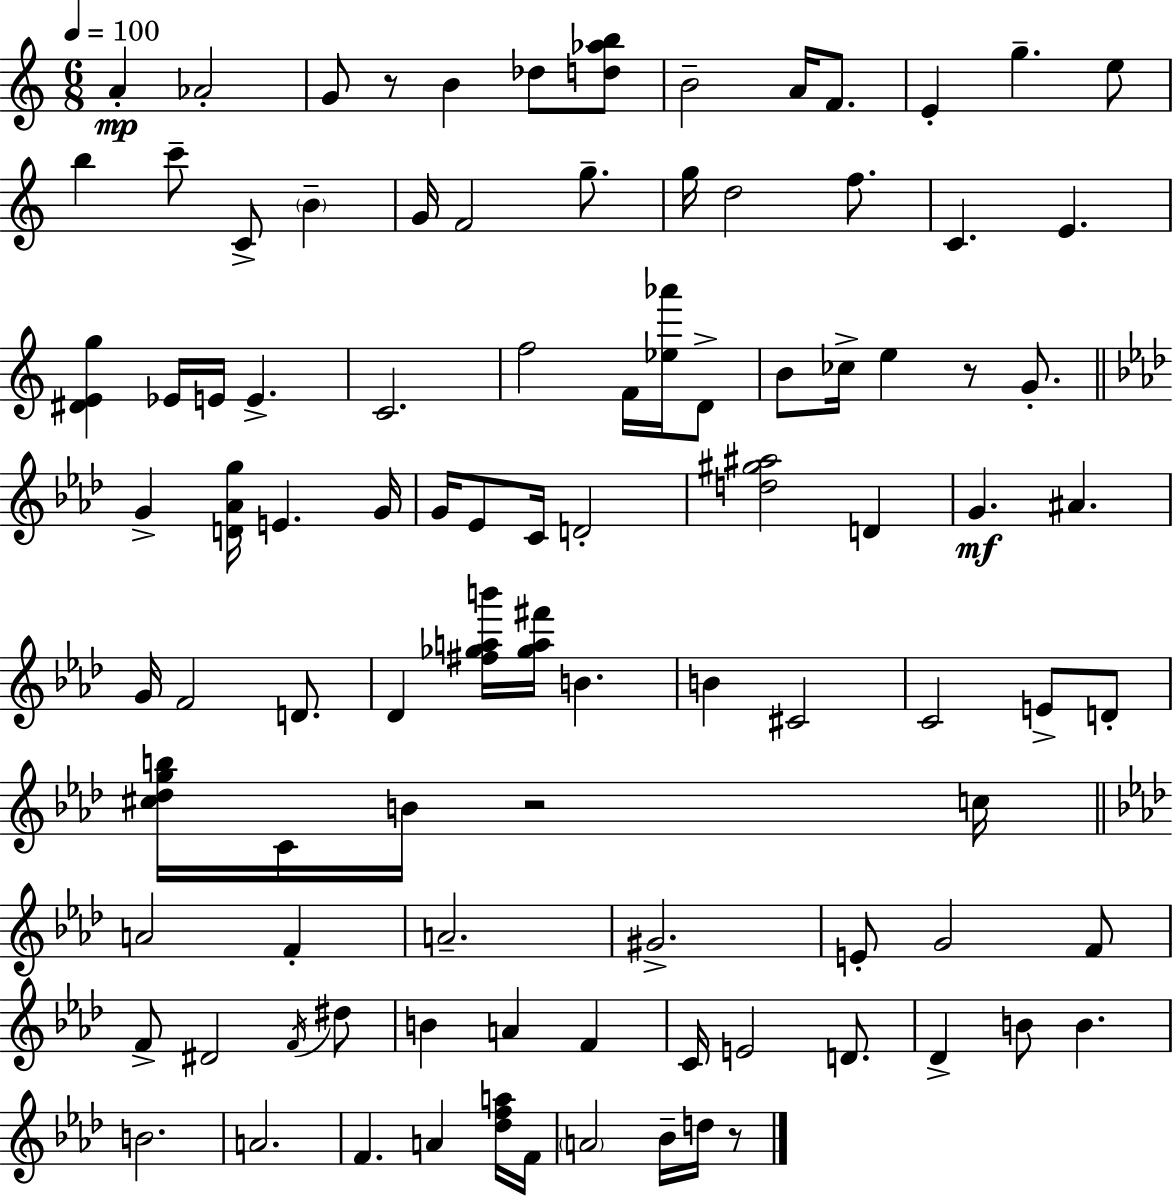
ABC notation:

X:1
T:
M:6/8
L:1/8
Q:1/4=100
K:C
!mp!.A2 ._A4 | G z B2 _d [=d_ab] | !tenuto!B4 A/2 F3/2 | .E2 !tenuto!g3 e |
b2 !tenuto!c' !accent!C !tenuto!B2 | G/2 F4 !tenuto!g3/2 | g/2 d4 f3/2 | C3 E3 |
[^DEg]2 _E/2 =E/2 !accent!=E3 | C6 | f4 F/2 [_e_a']/2 !accent!D | B !accent!_c/2 e2 z .G3/2 ||
K:Ab
!accent!G2 [=DAg]/2 =E3 G/2 | G/2 E C/2 .=D4 | [=d^g^a]4 =D2 | !mf!G3 ^A3 |
G/2 F4 =D3/2 | D2 [^f_g=a=b']/2 [_g=a^f']/2 =B3 | =B2 ^C4 | C4 !accent!=E .=D |
[^cdg=b]/2 =C/2 =B/2 z4 =c/2 ||
K:Fm
=A4 .F2 | !tenuto!=A6 | !accent!^G6 | .=E G4 F |
!accent!F ^D4 {/F/2} ^d | =B2 =A2 F2 | C/2 =E4 =D3/2 | !accent!D2 =B =B3 |
=B6 | =A6 | F3 =A2 [df=a]/2 F/2 | =A4 !tenuto!B/2 =d/2 z |]